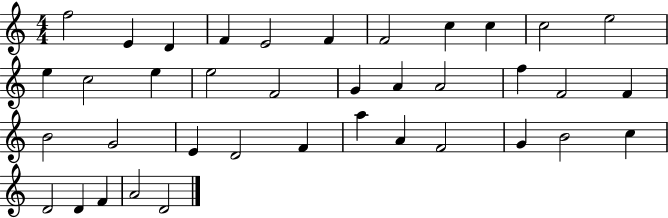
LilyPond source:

{
  \clef treble
  \numericTimeSignature
  \time 4/4
  \key c \major
  f''2 e'4 d'4 | f'4 e'2 f'4 | f'2 c''4 c''4 | c''2 e''2 | \break e''4 c''2 e''4 | e''2 f'2 | g'4 a'4 a'2 | f''4 f'2 f'4 | \break b'2 g'2 | e'4 d'2 f'4 | a''4 a'4 f'2 | g'4 b'2 c''4 | \break d'2 d'4 f'4 | a'2 d'2 | \bar "|."
}